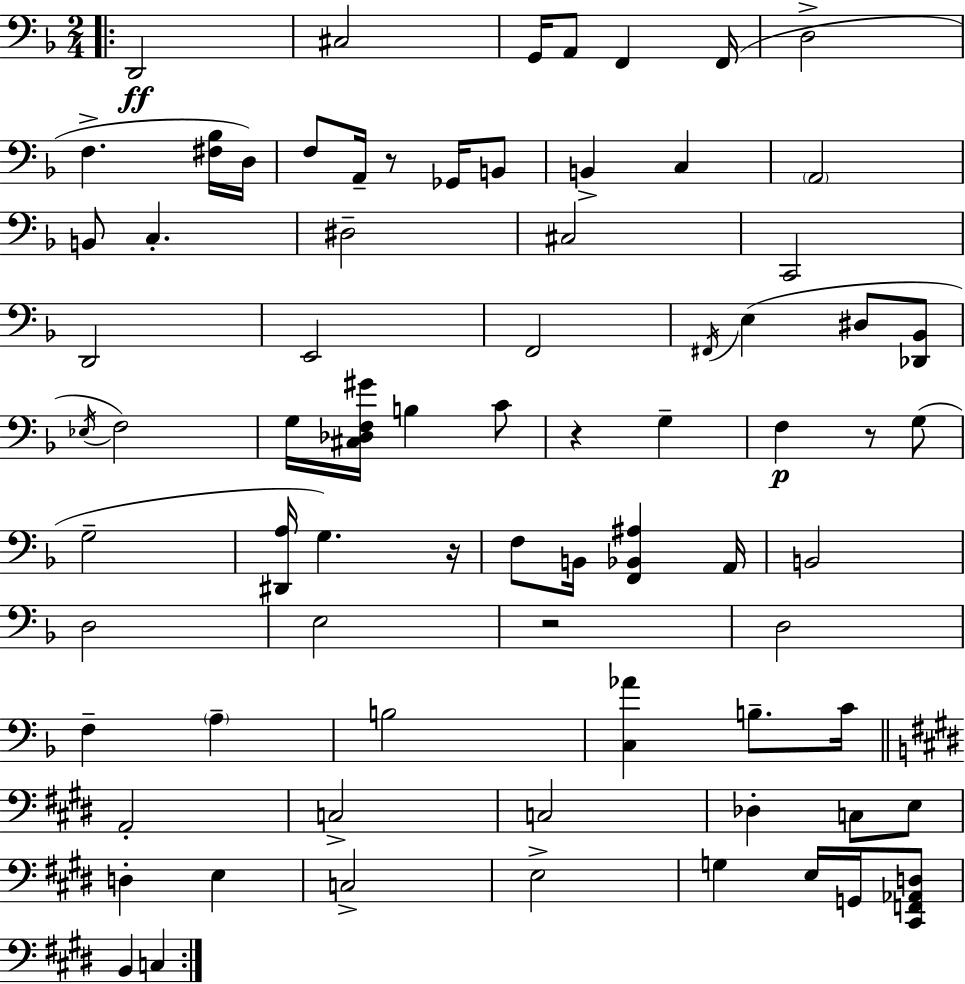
X:1
T:
M:2/4
L:1/8
K:Dm clef=bass
|: !ff!D,,4 | ^C,4 | G,,/2 A,, F,,2 (F,,/2 | !accent!D,4 |
!accent!F,3 [^F,B,]/2 D,/2) | F, !tenuto!A,,/2 z _G,,/2 =B,, | !accent!=B,,2 C,2 | A,,4 |
=B,, .C,3 | !tenuto!^D,4 | ^C,4 | C,,4 |
D,,4 | E,,4 | F,,4 | {/^F,,/2} (E,2 ^D, [_D,,B,,] |
{/_E,/2} F,4) | G,/2 [^C,_D,F,^G]/2 =B,2 =C | z2 !tenuto!G,2 | !p!F,2 z (G, |
!tenuto!G,4 | [^D,,A,]/2 G,3) z/2 | F, =B,,/2 [F,,_B,,^A,]2 =A,,/2 | =B,,4 |
D,4 | E,4 | z4 | D,4 |
!tenuto!F,2 !tenuto!A,2 | =B,4 | [C,_A]2 !tenuto!=B,3/2 C/2 ||
K:E clef=bass
.A,,4 | !accent!=C,4 | =C,4 | ._D,2 =C, E, |
.=D,2 E,2 | !accent!=C,4 | !accent!E,4 | =G,2 E,/2 =G,,/2 [C,,=F,,_A,,=D,] |
B,,2 =C,2 :|